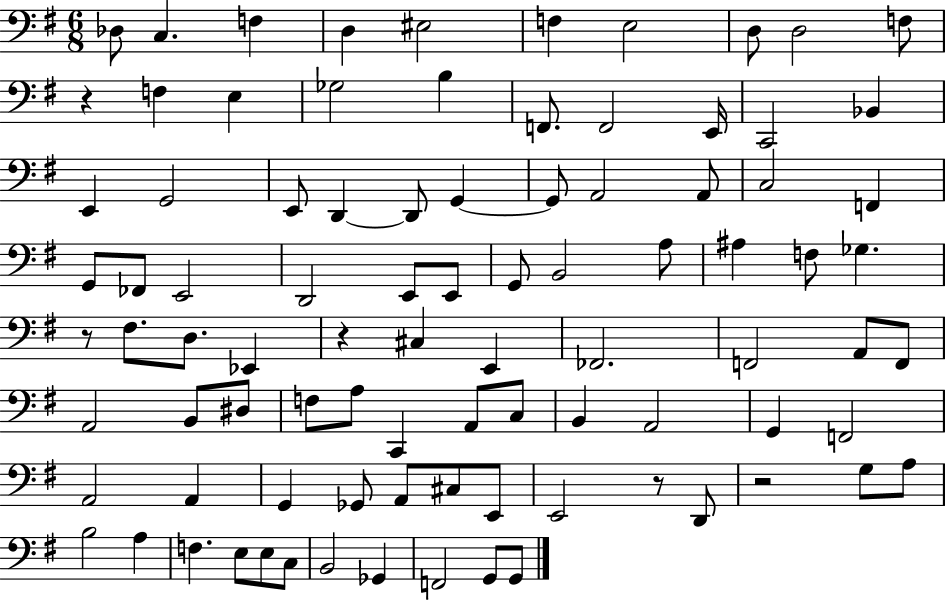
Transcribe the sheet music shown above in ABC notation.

X:1
T:
M:6/8
L:1/8
K:G clef=bass
_D, C,3 =F,2 | D,2 ^E,4 | =F,2 E,4 | D, D,4 =F, |
z2 =F,2 E,2 | _G,4 B,2 | =F,,3/2 =F,,4 E,,/2 | C,,4 _B,,2 |
E,,2 G,,4 | E,, D,,2- D,, G,,2- | G,, A,,4 A,, | C,4 =F,,2 |
G,, _F,, E,,4 | D,,4 E,, E,, | G,, B,,4 A, | ^A,2 =F, _G,3 |
z F,3/2 D,3/2 _E,,2 | z2 ^C,2 E,,2 | _F,,6 | =F,,4 A,, =F,, |
A,,4 B,, ^D, | =F, A, C,,2 A,, C, | B,,2 A,,4 | G,,2 =F,,4 |
A,,4 A,,2 | G,,2 _G,, A,, ^C, E,, | E,,4 z D,, | z4 G, A, |
B,4 A,2 | =F,3 E, E, C, | B,,4 _G,,2 | =F,,4 G,, G,, |]